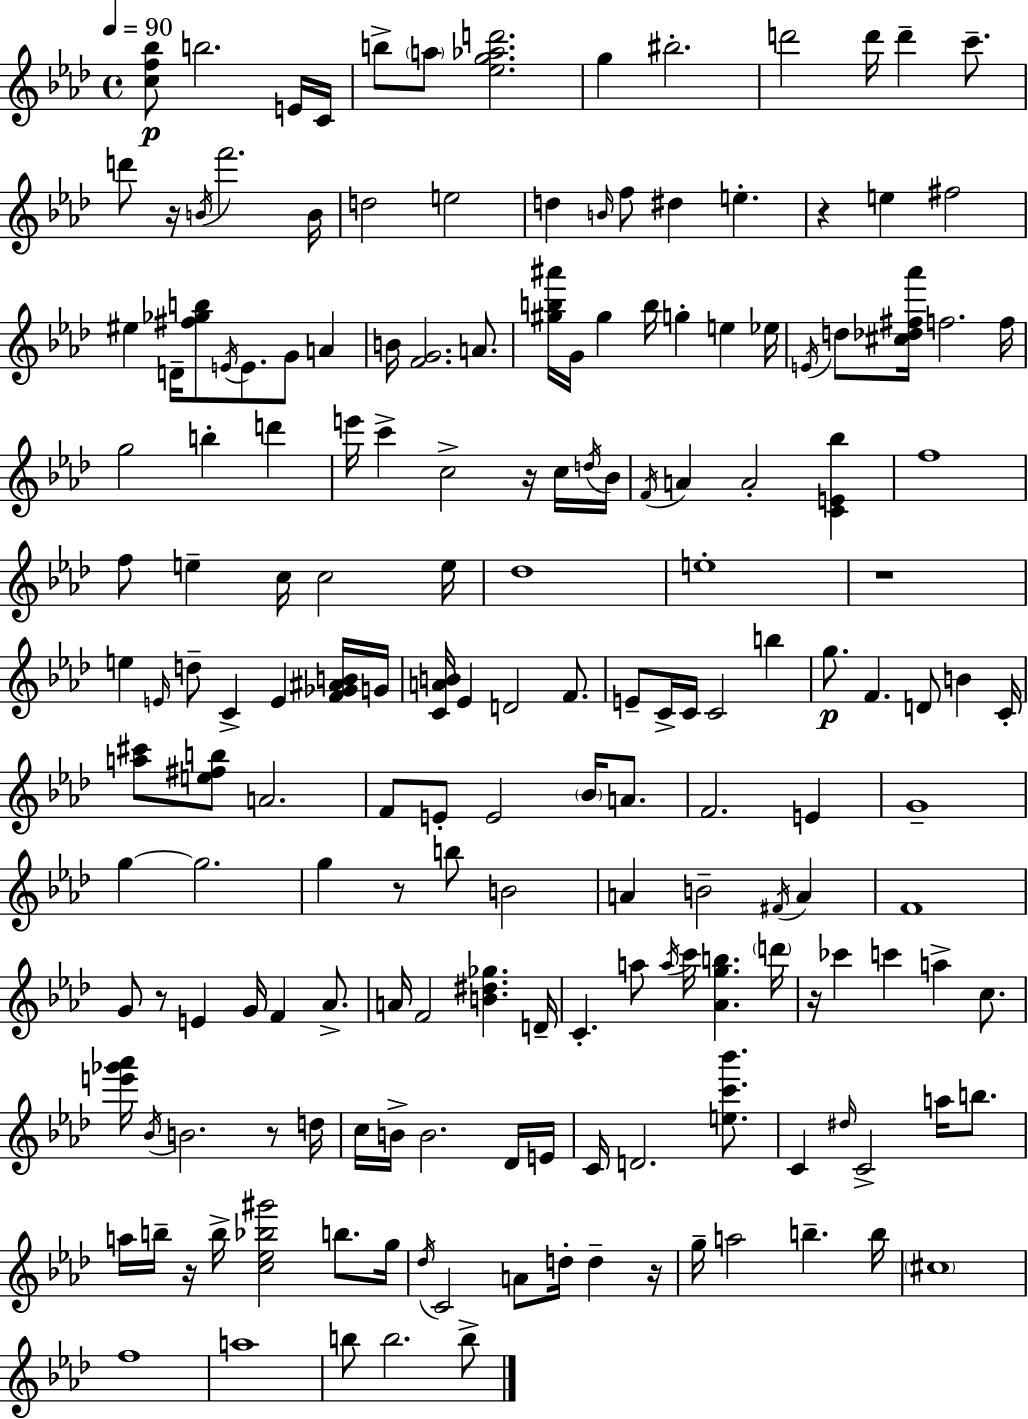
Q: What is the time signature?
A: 4/4